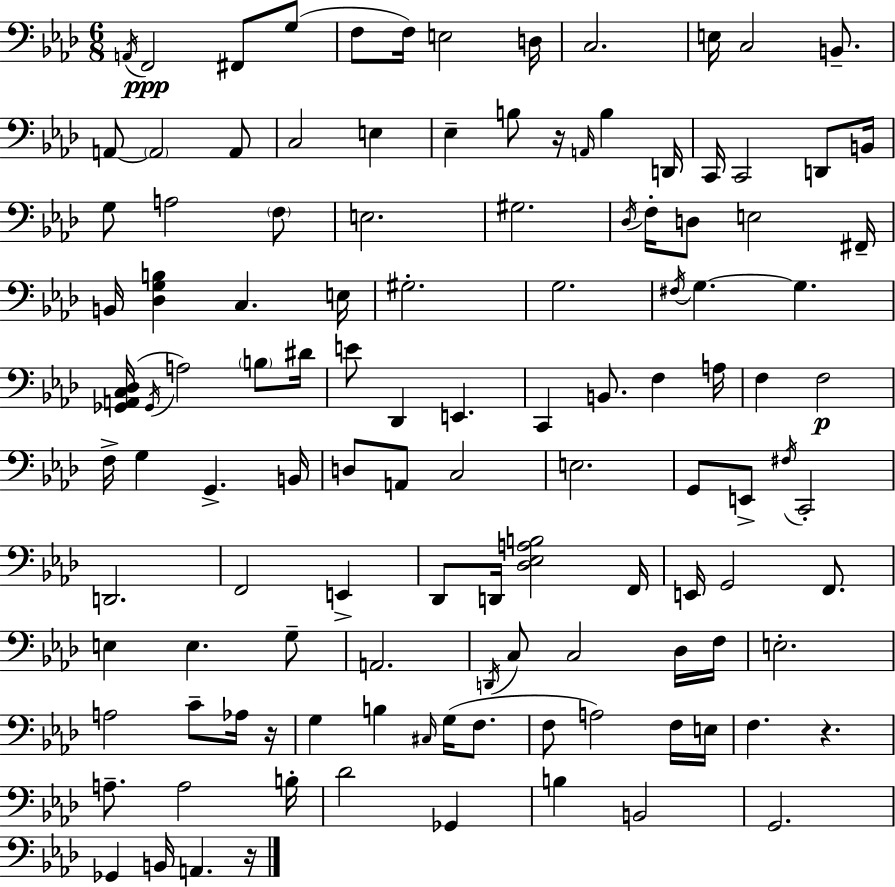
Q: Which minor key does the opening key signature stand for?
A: F minor